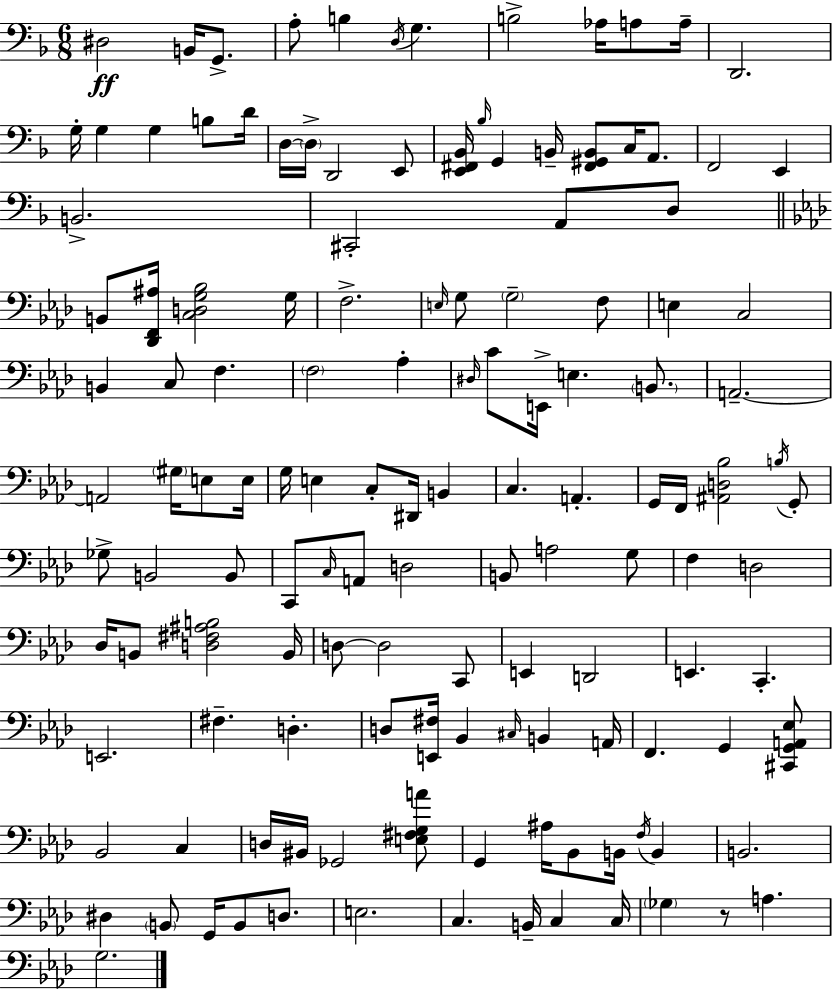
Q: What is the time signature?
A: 6/8